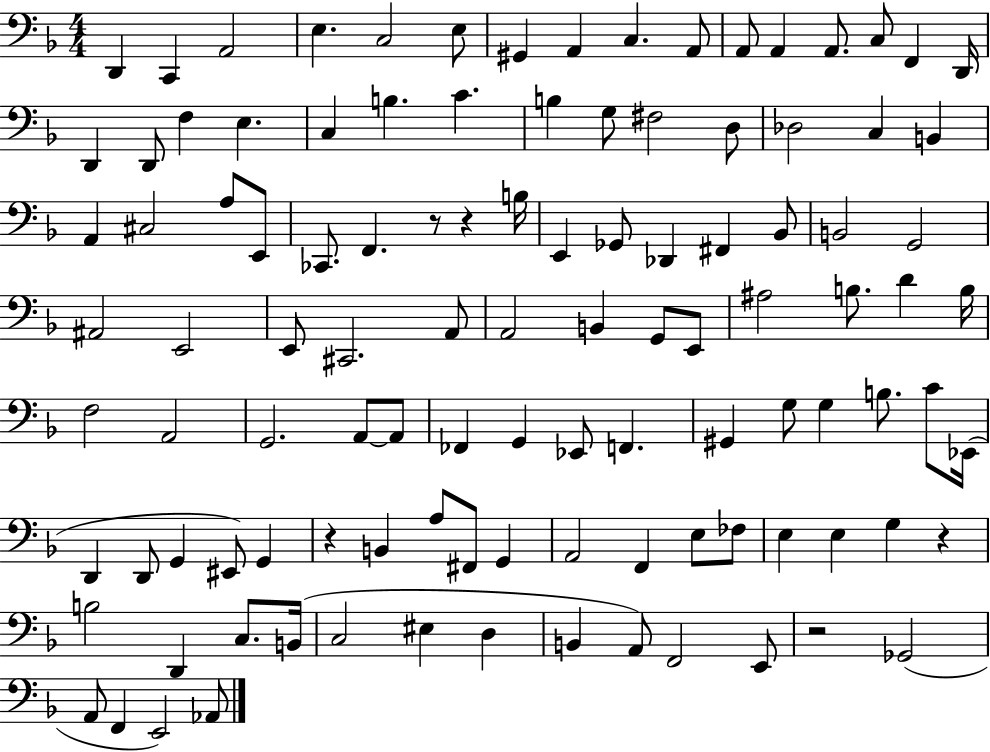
D2/q C2/q A2/h E3/q. C3/h E3/e G#2/q A2/q C3/q. A2/e A2/e A2/q A2/e. C3/e F2/q D2/s D2/q D2/e F3/q E3/q. C3/q B3/q. C4/q. B3/q G3/e F#3/h D3/e Db3/h C3/q B2/q A2/q C#3/h A3/e E2/e Cb2/e. F2/q. R/e R/q B3/s E2/q Gb2/e Db2/q F#2/q Bb2/e B2/h G2/h A#2/h E2/h E2/e C#2/h. A2/e A2/h B2/q G2/e E2/e A#3/h B3/e. D4/q B3/s F3/h A2/h G2/h. A2/e A2/e Fb2/q G2/q Eb2/e F2/q. G#2/q G3/e G3/q B3/e. C4/e Eb2/s D2/q D2/e G2/q E#2/e G2/q R/q B2/q A3/e F#2/e G2/q A2/h F2/q E3/e Fb3/e E3/q E3/q G3/q R/q B3/h D2/q C3/e. B2/s C3/h E#3/q D3/q B2/q A2/e F2/h E2/e R/h Gb2/h A2/e F2/q E2/h Ab2/e